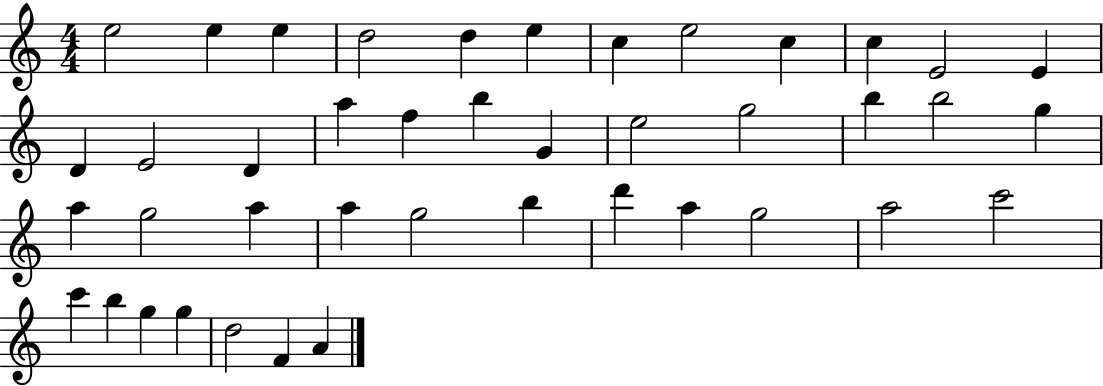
{
  \clef treble
  \numericTimeSignature
  \time 4/4
  \key c \major
  e''2 e''4 e''4 | d''2 d''4 e''4 | c''4 e''2 c''4 | c''4 e'2 e'4 | \break d'4 e'2 d'4 | a''4 f''4 b''4 g'4 | e''2 g''2 | b''4 b''2 g''4 | \break a''4 g''2 a''4 | a''4 g''2 b''4 | d'''4 a''4 g''2 | a''2 c'''2 | \break c'''4 b''4 g''4 g''4 | d''2 f'4 a'4 | \bar "|."
}